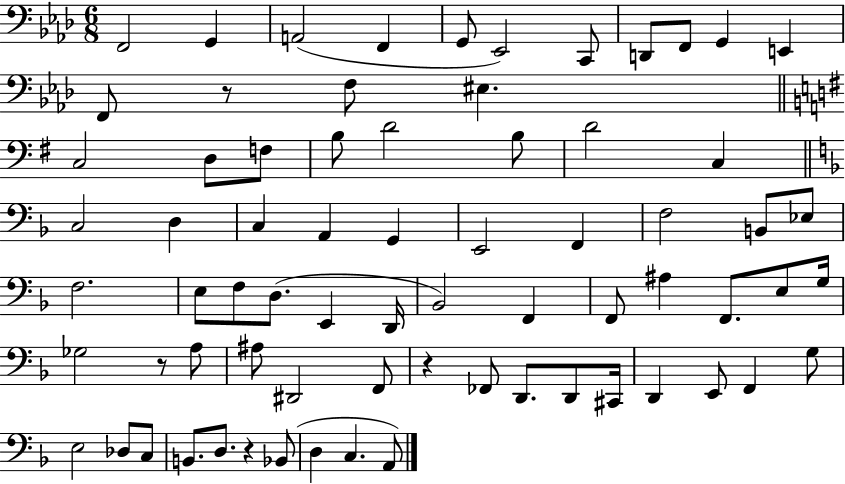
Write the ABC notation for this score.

X:1
T:
M:6/8
L:1/8
K:Ab clef=bass
F,,4 G,,2 | (=A,,4 F,,2 | G,, E,,4) C,, | =D,, F,, G,,2 =E,,2 |
F,, z F, ^E,3 ||
K:G clef=bass
C,4 D, =F, | B, D4 B, | D4 C,2 ||
K:F clef=bass
C,4 D,2 | C,2 A,,2 G,,2 | E,,4 F,,2 | F,4 =B,, _E, |
F,6 | E, F, (D,3/2 E,,2 D,,/2 | B,,4) F,,2 | F,, ^A,2 F,,3/2 E, G,/2 |
_G,4 z A, | ^A, ^D,,4 F,, | z2 _F,, D,,3/2 D,, ^C,,/2 | D,,2 E,, F,,2 G, |
E,4 _D, C, | =B,,3/2 D,3/2 z2 (_B,, | D,2 C,3 A,,) |]